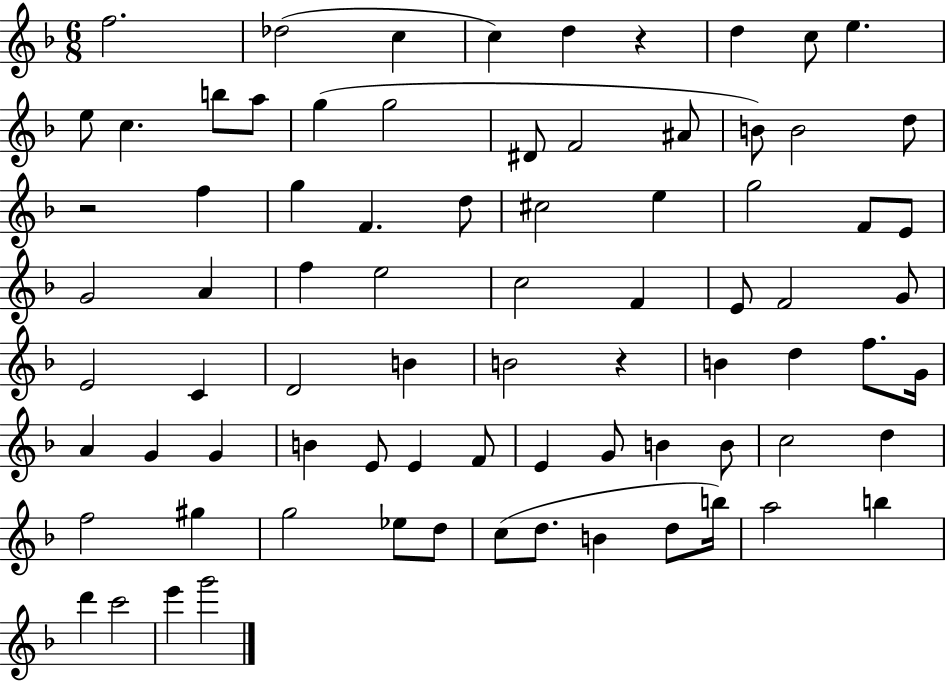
F5/h. Db5/h C5/q C5/q D5/q R/q D5/q C5/e E5/q. E5/e C5/q. B5/e A5/e G5/q G5/h D#4/e F4/h A#4/e B4/e B4/h D5/e R/h F5/q G5/q F4/q. D5/e C#5/h E5/q G5/h F4/e E4/e G4/h A4/q F5/q E5/h C5/h F4/q E4/e F4/h G4/e E4/h C4/q D4/h B4/q B4/h R/q B4/q D5/q F5/e. G4/s A4/q G4/q G4/q B4/q E4/e E4/q F4/e E4/q G4/e B4/q B4/e C5/h D5/q F5/h G#5/q G5/h Eb5/e D5/e C5/e D5/e. B4/q D5/e B5/s A5/h B5/q D6/q C6/h E6/q G6/h